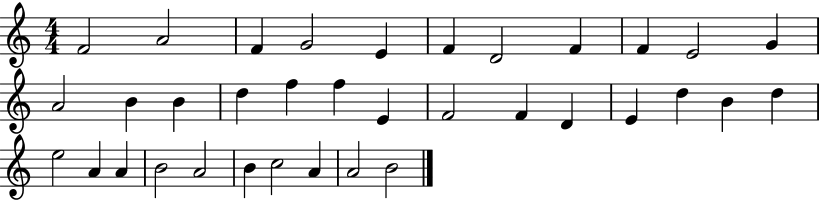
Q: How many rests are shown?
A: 0